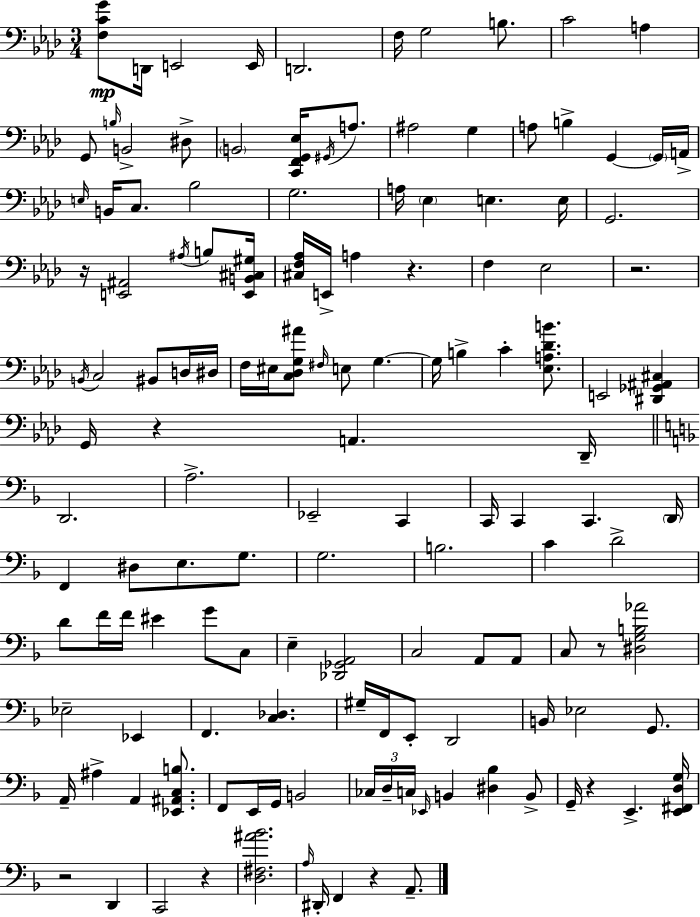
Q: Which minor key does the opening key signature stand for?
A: F minor